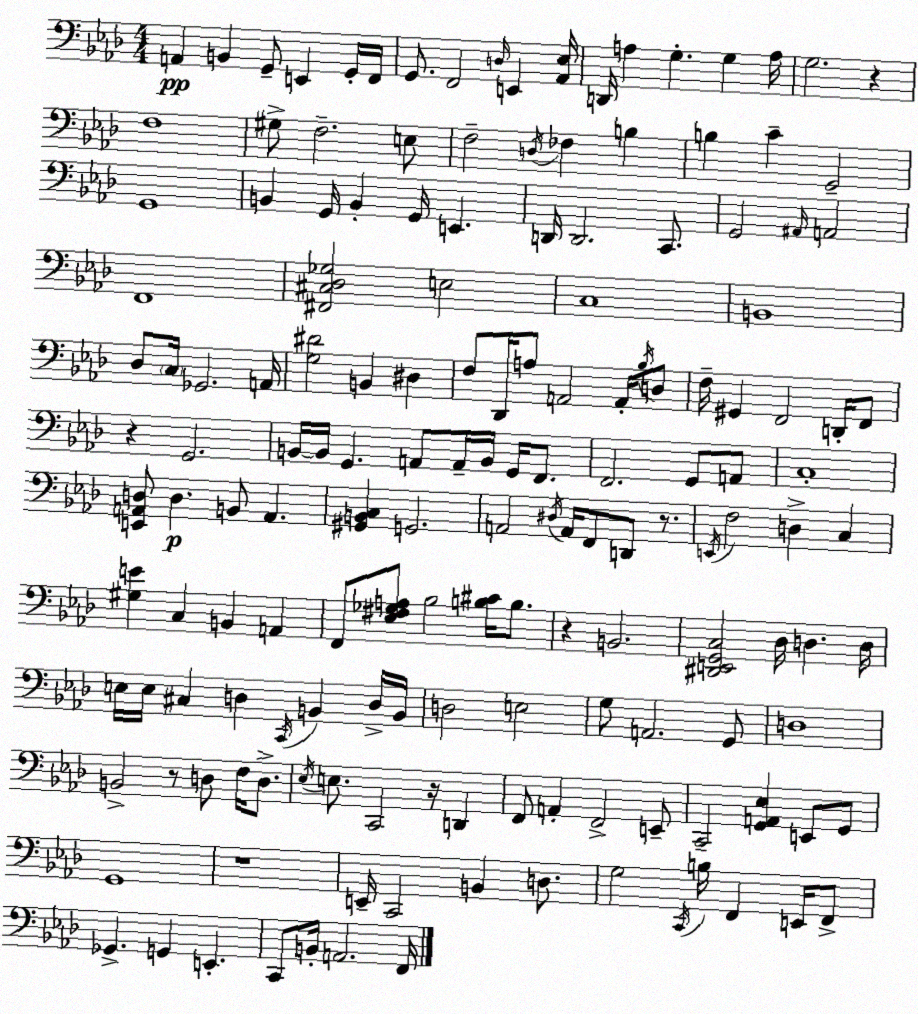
X:1
T:
M:4/4
L:1/8
K:Fm clef=bass
!pp!=A,,2 =B,,2 !tenuto!G,, =E,,2 .G,,/2 F,,/2 | G,,3/2 F,,4 {=D,/2} =E,,2 [A,,_E,]/2 | =D,,/2 =A,2 .G,3 G,2 =A,/2 | G,6 z2 |
F,8 | !accent!^G, !tenuto!F,6 =E, | !tenuto!F,4 {/=D,/2} _F,2 =B,2 | =B,2 !tenuto!C2 !tenuto!G,,4 |
G,,8 | =B,,2 G,,/2 .=B,,2 G,,/2 =E,,3 | =D,,/2 =D,,6 C,,3/2 | G,,4 {^A,,/2} =A,,4 |
F,,8 | [^F,,^C,D,_G,]4 =E,4 | C,8 | =B,,8 |
D, C,/2 _G,,6 =A,,/2 | [G,^D]4 =B,,2 ^D,2 | F, D,,/2 =A, =A,,4 .=A,,/2 {/B,/2} =D, | !tenuto!F,/2 ^G,,2 F,,4 .=D,,/2 F,, |
z2 G,,6 | =B,,/2- =B,,/2 G,,3 =A,, !tenuto!=A,,/2 =B,,/2 G,,/2 F,,3/2 | F,,6 G,, =A,, | .C,8 |
[=E,,=A,,=D,] !p!=D,3 =B,, =A,,3 | [^G,,=B,,C,]2 =G,,6 | =A,,4 {/^D,/2} =A,,/2 F,, =D,, z3/2 | {/=E,,/2} F,4 !accent!=D,2 C,2 |
[^G,=E]2 C,2 =B,,2 =A,,2 | F,, [E,^F,_G,=A,] B,4 [=B,^C]/2 =B,3/2 | z2 =B,,6 | [^D,,=E,,G,,C,]4 _D,/2 =D,3 =D,/2 |
=E,/2 =E,/2 ^C,2 =D,2 {/=C,,/2} =B,,2 !accent!=D,/2 =B,,/2 | =D,4 =E,4 | G, =A,,6 G,, | =D,8 |
!accent!=B,,4 z =D, F,/2 !accent!=D,3/2 | {/E,/2} =E,3/2 C,,4 z/2 =D,,2 | F,, .=A,,2 !accent!F,,4 !tenuto!=E,, | !tenuto!C,,4 [G,,=A,,E,]2 =E,, G,, |
G,,8 | z8 | !tenuto!=E,,/2 C,,4 =B,,2 =D,3/2 | G,4 {/C,,/2} =B,/2 F,,2 =E,,/2 !accent!F,, |
!accent!_G,,3 =G,,2 .=E,,3 | C,, .=B,,/2 =A,,6 F,,/2 |]